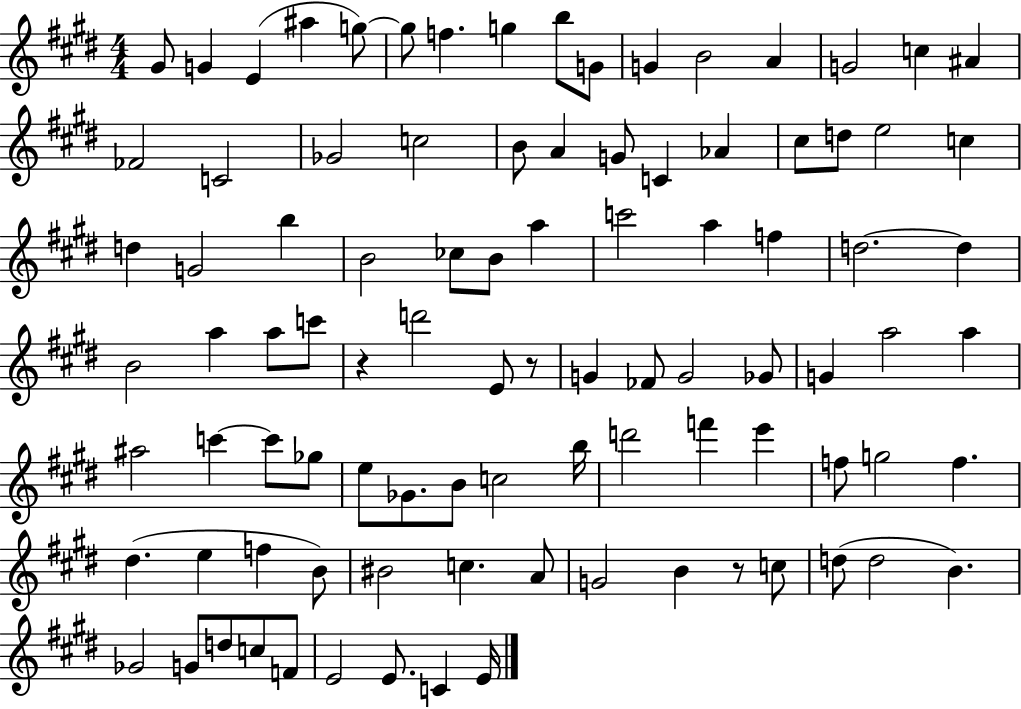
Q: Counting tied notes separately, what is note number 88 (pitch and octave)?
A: E4